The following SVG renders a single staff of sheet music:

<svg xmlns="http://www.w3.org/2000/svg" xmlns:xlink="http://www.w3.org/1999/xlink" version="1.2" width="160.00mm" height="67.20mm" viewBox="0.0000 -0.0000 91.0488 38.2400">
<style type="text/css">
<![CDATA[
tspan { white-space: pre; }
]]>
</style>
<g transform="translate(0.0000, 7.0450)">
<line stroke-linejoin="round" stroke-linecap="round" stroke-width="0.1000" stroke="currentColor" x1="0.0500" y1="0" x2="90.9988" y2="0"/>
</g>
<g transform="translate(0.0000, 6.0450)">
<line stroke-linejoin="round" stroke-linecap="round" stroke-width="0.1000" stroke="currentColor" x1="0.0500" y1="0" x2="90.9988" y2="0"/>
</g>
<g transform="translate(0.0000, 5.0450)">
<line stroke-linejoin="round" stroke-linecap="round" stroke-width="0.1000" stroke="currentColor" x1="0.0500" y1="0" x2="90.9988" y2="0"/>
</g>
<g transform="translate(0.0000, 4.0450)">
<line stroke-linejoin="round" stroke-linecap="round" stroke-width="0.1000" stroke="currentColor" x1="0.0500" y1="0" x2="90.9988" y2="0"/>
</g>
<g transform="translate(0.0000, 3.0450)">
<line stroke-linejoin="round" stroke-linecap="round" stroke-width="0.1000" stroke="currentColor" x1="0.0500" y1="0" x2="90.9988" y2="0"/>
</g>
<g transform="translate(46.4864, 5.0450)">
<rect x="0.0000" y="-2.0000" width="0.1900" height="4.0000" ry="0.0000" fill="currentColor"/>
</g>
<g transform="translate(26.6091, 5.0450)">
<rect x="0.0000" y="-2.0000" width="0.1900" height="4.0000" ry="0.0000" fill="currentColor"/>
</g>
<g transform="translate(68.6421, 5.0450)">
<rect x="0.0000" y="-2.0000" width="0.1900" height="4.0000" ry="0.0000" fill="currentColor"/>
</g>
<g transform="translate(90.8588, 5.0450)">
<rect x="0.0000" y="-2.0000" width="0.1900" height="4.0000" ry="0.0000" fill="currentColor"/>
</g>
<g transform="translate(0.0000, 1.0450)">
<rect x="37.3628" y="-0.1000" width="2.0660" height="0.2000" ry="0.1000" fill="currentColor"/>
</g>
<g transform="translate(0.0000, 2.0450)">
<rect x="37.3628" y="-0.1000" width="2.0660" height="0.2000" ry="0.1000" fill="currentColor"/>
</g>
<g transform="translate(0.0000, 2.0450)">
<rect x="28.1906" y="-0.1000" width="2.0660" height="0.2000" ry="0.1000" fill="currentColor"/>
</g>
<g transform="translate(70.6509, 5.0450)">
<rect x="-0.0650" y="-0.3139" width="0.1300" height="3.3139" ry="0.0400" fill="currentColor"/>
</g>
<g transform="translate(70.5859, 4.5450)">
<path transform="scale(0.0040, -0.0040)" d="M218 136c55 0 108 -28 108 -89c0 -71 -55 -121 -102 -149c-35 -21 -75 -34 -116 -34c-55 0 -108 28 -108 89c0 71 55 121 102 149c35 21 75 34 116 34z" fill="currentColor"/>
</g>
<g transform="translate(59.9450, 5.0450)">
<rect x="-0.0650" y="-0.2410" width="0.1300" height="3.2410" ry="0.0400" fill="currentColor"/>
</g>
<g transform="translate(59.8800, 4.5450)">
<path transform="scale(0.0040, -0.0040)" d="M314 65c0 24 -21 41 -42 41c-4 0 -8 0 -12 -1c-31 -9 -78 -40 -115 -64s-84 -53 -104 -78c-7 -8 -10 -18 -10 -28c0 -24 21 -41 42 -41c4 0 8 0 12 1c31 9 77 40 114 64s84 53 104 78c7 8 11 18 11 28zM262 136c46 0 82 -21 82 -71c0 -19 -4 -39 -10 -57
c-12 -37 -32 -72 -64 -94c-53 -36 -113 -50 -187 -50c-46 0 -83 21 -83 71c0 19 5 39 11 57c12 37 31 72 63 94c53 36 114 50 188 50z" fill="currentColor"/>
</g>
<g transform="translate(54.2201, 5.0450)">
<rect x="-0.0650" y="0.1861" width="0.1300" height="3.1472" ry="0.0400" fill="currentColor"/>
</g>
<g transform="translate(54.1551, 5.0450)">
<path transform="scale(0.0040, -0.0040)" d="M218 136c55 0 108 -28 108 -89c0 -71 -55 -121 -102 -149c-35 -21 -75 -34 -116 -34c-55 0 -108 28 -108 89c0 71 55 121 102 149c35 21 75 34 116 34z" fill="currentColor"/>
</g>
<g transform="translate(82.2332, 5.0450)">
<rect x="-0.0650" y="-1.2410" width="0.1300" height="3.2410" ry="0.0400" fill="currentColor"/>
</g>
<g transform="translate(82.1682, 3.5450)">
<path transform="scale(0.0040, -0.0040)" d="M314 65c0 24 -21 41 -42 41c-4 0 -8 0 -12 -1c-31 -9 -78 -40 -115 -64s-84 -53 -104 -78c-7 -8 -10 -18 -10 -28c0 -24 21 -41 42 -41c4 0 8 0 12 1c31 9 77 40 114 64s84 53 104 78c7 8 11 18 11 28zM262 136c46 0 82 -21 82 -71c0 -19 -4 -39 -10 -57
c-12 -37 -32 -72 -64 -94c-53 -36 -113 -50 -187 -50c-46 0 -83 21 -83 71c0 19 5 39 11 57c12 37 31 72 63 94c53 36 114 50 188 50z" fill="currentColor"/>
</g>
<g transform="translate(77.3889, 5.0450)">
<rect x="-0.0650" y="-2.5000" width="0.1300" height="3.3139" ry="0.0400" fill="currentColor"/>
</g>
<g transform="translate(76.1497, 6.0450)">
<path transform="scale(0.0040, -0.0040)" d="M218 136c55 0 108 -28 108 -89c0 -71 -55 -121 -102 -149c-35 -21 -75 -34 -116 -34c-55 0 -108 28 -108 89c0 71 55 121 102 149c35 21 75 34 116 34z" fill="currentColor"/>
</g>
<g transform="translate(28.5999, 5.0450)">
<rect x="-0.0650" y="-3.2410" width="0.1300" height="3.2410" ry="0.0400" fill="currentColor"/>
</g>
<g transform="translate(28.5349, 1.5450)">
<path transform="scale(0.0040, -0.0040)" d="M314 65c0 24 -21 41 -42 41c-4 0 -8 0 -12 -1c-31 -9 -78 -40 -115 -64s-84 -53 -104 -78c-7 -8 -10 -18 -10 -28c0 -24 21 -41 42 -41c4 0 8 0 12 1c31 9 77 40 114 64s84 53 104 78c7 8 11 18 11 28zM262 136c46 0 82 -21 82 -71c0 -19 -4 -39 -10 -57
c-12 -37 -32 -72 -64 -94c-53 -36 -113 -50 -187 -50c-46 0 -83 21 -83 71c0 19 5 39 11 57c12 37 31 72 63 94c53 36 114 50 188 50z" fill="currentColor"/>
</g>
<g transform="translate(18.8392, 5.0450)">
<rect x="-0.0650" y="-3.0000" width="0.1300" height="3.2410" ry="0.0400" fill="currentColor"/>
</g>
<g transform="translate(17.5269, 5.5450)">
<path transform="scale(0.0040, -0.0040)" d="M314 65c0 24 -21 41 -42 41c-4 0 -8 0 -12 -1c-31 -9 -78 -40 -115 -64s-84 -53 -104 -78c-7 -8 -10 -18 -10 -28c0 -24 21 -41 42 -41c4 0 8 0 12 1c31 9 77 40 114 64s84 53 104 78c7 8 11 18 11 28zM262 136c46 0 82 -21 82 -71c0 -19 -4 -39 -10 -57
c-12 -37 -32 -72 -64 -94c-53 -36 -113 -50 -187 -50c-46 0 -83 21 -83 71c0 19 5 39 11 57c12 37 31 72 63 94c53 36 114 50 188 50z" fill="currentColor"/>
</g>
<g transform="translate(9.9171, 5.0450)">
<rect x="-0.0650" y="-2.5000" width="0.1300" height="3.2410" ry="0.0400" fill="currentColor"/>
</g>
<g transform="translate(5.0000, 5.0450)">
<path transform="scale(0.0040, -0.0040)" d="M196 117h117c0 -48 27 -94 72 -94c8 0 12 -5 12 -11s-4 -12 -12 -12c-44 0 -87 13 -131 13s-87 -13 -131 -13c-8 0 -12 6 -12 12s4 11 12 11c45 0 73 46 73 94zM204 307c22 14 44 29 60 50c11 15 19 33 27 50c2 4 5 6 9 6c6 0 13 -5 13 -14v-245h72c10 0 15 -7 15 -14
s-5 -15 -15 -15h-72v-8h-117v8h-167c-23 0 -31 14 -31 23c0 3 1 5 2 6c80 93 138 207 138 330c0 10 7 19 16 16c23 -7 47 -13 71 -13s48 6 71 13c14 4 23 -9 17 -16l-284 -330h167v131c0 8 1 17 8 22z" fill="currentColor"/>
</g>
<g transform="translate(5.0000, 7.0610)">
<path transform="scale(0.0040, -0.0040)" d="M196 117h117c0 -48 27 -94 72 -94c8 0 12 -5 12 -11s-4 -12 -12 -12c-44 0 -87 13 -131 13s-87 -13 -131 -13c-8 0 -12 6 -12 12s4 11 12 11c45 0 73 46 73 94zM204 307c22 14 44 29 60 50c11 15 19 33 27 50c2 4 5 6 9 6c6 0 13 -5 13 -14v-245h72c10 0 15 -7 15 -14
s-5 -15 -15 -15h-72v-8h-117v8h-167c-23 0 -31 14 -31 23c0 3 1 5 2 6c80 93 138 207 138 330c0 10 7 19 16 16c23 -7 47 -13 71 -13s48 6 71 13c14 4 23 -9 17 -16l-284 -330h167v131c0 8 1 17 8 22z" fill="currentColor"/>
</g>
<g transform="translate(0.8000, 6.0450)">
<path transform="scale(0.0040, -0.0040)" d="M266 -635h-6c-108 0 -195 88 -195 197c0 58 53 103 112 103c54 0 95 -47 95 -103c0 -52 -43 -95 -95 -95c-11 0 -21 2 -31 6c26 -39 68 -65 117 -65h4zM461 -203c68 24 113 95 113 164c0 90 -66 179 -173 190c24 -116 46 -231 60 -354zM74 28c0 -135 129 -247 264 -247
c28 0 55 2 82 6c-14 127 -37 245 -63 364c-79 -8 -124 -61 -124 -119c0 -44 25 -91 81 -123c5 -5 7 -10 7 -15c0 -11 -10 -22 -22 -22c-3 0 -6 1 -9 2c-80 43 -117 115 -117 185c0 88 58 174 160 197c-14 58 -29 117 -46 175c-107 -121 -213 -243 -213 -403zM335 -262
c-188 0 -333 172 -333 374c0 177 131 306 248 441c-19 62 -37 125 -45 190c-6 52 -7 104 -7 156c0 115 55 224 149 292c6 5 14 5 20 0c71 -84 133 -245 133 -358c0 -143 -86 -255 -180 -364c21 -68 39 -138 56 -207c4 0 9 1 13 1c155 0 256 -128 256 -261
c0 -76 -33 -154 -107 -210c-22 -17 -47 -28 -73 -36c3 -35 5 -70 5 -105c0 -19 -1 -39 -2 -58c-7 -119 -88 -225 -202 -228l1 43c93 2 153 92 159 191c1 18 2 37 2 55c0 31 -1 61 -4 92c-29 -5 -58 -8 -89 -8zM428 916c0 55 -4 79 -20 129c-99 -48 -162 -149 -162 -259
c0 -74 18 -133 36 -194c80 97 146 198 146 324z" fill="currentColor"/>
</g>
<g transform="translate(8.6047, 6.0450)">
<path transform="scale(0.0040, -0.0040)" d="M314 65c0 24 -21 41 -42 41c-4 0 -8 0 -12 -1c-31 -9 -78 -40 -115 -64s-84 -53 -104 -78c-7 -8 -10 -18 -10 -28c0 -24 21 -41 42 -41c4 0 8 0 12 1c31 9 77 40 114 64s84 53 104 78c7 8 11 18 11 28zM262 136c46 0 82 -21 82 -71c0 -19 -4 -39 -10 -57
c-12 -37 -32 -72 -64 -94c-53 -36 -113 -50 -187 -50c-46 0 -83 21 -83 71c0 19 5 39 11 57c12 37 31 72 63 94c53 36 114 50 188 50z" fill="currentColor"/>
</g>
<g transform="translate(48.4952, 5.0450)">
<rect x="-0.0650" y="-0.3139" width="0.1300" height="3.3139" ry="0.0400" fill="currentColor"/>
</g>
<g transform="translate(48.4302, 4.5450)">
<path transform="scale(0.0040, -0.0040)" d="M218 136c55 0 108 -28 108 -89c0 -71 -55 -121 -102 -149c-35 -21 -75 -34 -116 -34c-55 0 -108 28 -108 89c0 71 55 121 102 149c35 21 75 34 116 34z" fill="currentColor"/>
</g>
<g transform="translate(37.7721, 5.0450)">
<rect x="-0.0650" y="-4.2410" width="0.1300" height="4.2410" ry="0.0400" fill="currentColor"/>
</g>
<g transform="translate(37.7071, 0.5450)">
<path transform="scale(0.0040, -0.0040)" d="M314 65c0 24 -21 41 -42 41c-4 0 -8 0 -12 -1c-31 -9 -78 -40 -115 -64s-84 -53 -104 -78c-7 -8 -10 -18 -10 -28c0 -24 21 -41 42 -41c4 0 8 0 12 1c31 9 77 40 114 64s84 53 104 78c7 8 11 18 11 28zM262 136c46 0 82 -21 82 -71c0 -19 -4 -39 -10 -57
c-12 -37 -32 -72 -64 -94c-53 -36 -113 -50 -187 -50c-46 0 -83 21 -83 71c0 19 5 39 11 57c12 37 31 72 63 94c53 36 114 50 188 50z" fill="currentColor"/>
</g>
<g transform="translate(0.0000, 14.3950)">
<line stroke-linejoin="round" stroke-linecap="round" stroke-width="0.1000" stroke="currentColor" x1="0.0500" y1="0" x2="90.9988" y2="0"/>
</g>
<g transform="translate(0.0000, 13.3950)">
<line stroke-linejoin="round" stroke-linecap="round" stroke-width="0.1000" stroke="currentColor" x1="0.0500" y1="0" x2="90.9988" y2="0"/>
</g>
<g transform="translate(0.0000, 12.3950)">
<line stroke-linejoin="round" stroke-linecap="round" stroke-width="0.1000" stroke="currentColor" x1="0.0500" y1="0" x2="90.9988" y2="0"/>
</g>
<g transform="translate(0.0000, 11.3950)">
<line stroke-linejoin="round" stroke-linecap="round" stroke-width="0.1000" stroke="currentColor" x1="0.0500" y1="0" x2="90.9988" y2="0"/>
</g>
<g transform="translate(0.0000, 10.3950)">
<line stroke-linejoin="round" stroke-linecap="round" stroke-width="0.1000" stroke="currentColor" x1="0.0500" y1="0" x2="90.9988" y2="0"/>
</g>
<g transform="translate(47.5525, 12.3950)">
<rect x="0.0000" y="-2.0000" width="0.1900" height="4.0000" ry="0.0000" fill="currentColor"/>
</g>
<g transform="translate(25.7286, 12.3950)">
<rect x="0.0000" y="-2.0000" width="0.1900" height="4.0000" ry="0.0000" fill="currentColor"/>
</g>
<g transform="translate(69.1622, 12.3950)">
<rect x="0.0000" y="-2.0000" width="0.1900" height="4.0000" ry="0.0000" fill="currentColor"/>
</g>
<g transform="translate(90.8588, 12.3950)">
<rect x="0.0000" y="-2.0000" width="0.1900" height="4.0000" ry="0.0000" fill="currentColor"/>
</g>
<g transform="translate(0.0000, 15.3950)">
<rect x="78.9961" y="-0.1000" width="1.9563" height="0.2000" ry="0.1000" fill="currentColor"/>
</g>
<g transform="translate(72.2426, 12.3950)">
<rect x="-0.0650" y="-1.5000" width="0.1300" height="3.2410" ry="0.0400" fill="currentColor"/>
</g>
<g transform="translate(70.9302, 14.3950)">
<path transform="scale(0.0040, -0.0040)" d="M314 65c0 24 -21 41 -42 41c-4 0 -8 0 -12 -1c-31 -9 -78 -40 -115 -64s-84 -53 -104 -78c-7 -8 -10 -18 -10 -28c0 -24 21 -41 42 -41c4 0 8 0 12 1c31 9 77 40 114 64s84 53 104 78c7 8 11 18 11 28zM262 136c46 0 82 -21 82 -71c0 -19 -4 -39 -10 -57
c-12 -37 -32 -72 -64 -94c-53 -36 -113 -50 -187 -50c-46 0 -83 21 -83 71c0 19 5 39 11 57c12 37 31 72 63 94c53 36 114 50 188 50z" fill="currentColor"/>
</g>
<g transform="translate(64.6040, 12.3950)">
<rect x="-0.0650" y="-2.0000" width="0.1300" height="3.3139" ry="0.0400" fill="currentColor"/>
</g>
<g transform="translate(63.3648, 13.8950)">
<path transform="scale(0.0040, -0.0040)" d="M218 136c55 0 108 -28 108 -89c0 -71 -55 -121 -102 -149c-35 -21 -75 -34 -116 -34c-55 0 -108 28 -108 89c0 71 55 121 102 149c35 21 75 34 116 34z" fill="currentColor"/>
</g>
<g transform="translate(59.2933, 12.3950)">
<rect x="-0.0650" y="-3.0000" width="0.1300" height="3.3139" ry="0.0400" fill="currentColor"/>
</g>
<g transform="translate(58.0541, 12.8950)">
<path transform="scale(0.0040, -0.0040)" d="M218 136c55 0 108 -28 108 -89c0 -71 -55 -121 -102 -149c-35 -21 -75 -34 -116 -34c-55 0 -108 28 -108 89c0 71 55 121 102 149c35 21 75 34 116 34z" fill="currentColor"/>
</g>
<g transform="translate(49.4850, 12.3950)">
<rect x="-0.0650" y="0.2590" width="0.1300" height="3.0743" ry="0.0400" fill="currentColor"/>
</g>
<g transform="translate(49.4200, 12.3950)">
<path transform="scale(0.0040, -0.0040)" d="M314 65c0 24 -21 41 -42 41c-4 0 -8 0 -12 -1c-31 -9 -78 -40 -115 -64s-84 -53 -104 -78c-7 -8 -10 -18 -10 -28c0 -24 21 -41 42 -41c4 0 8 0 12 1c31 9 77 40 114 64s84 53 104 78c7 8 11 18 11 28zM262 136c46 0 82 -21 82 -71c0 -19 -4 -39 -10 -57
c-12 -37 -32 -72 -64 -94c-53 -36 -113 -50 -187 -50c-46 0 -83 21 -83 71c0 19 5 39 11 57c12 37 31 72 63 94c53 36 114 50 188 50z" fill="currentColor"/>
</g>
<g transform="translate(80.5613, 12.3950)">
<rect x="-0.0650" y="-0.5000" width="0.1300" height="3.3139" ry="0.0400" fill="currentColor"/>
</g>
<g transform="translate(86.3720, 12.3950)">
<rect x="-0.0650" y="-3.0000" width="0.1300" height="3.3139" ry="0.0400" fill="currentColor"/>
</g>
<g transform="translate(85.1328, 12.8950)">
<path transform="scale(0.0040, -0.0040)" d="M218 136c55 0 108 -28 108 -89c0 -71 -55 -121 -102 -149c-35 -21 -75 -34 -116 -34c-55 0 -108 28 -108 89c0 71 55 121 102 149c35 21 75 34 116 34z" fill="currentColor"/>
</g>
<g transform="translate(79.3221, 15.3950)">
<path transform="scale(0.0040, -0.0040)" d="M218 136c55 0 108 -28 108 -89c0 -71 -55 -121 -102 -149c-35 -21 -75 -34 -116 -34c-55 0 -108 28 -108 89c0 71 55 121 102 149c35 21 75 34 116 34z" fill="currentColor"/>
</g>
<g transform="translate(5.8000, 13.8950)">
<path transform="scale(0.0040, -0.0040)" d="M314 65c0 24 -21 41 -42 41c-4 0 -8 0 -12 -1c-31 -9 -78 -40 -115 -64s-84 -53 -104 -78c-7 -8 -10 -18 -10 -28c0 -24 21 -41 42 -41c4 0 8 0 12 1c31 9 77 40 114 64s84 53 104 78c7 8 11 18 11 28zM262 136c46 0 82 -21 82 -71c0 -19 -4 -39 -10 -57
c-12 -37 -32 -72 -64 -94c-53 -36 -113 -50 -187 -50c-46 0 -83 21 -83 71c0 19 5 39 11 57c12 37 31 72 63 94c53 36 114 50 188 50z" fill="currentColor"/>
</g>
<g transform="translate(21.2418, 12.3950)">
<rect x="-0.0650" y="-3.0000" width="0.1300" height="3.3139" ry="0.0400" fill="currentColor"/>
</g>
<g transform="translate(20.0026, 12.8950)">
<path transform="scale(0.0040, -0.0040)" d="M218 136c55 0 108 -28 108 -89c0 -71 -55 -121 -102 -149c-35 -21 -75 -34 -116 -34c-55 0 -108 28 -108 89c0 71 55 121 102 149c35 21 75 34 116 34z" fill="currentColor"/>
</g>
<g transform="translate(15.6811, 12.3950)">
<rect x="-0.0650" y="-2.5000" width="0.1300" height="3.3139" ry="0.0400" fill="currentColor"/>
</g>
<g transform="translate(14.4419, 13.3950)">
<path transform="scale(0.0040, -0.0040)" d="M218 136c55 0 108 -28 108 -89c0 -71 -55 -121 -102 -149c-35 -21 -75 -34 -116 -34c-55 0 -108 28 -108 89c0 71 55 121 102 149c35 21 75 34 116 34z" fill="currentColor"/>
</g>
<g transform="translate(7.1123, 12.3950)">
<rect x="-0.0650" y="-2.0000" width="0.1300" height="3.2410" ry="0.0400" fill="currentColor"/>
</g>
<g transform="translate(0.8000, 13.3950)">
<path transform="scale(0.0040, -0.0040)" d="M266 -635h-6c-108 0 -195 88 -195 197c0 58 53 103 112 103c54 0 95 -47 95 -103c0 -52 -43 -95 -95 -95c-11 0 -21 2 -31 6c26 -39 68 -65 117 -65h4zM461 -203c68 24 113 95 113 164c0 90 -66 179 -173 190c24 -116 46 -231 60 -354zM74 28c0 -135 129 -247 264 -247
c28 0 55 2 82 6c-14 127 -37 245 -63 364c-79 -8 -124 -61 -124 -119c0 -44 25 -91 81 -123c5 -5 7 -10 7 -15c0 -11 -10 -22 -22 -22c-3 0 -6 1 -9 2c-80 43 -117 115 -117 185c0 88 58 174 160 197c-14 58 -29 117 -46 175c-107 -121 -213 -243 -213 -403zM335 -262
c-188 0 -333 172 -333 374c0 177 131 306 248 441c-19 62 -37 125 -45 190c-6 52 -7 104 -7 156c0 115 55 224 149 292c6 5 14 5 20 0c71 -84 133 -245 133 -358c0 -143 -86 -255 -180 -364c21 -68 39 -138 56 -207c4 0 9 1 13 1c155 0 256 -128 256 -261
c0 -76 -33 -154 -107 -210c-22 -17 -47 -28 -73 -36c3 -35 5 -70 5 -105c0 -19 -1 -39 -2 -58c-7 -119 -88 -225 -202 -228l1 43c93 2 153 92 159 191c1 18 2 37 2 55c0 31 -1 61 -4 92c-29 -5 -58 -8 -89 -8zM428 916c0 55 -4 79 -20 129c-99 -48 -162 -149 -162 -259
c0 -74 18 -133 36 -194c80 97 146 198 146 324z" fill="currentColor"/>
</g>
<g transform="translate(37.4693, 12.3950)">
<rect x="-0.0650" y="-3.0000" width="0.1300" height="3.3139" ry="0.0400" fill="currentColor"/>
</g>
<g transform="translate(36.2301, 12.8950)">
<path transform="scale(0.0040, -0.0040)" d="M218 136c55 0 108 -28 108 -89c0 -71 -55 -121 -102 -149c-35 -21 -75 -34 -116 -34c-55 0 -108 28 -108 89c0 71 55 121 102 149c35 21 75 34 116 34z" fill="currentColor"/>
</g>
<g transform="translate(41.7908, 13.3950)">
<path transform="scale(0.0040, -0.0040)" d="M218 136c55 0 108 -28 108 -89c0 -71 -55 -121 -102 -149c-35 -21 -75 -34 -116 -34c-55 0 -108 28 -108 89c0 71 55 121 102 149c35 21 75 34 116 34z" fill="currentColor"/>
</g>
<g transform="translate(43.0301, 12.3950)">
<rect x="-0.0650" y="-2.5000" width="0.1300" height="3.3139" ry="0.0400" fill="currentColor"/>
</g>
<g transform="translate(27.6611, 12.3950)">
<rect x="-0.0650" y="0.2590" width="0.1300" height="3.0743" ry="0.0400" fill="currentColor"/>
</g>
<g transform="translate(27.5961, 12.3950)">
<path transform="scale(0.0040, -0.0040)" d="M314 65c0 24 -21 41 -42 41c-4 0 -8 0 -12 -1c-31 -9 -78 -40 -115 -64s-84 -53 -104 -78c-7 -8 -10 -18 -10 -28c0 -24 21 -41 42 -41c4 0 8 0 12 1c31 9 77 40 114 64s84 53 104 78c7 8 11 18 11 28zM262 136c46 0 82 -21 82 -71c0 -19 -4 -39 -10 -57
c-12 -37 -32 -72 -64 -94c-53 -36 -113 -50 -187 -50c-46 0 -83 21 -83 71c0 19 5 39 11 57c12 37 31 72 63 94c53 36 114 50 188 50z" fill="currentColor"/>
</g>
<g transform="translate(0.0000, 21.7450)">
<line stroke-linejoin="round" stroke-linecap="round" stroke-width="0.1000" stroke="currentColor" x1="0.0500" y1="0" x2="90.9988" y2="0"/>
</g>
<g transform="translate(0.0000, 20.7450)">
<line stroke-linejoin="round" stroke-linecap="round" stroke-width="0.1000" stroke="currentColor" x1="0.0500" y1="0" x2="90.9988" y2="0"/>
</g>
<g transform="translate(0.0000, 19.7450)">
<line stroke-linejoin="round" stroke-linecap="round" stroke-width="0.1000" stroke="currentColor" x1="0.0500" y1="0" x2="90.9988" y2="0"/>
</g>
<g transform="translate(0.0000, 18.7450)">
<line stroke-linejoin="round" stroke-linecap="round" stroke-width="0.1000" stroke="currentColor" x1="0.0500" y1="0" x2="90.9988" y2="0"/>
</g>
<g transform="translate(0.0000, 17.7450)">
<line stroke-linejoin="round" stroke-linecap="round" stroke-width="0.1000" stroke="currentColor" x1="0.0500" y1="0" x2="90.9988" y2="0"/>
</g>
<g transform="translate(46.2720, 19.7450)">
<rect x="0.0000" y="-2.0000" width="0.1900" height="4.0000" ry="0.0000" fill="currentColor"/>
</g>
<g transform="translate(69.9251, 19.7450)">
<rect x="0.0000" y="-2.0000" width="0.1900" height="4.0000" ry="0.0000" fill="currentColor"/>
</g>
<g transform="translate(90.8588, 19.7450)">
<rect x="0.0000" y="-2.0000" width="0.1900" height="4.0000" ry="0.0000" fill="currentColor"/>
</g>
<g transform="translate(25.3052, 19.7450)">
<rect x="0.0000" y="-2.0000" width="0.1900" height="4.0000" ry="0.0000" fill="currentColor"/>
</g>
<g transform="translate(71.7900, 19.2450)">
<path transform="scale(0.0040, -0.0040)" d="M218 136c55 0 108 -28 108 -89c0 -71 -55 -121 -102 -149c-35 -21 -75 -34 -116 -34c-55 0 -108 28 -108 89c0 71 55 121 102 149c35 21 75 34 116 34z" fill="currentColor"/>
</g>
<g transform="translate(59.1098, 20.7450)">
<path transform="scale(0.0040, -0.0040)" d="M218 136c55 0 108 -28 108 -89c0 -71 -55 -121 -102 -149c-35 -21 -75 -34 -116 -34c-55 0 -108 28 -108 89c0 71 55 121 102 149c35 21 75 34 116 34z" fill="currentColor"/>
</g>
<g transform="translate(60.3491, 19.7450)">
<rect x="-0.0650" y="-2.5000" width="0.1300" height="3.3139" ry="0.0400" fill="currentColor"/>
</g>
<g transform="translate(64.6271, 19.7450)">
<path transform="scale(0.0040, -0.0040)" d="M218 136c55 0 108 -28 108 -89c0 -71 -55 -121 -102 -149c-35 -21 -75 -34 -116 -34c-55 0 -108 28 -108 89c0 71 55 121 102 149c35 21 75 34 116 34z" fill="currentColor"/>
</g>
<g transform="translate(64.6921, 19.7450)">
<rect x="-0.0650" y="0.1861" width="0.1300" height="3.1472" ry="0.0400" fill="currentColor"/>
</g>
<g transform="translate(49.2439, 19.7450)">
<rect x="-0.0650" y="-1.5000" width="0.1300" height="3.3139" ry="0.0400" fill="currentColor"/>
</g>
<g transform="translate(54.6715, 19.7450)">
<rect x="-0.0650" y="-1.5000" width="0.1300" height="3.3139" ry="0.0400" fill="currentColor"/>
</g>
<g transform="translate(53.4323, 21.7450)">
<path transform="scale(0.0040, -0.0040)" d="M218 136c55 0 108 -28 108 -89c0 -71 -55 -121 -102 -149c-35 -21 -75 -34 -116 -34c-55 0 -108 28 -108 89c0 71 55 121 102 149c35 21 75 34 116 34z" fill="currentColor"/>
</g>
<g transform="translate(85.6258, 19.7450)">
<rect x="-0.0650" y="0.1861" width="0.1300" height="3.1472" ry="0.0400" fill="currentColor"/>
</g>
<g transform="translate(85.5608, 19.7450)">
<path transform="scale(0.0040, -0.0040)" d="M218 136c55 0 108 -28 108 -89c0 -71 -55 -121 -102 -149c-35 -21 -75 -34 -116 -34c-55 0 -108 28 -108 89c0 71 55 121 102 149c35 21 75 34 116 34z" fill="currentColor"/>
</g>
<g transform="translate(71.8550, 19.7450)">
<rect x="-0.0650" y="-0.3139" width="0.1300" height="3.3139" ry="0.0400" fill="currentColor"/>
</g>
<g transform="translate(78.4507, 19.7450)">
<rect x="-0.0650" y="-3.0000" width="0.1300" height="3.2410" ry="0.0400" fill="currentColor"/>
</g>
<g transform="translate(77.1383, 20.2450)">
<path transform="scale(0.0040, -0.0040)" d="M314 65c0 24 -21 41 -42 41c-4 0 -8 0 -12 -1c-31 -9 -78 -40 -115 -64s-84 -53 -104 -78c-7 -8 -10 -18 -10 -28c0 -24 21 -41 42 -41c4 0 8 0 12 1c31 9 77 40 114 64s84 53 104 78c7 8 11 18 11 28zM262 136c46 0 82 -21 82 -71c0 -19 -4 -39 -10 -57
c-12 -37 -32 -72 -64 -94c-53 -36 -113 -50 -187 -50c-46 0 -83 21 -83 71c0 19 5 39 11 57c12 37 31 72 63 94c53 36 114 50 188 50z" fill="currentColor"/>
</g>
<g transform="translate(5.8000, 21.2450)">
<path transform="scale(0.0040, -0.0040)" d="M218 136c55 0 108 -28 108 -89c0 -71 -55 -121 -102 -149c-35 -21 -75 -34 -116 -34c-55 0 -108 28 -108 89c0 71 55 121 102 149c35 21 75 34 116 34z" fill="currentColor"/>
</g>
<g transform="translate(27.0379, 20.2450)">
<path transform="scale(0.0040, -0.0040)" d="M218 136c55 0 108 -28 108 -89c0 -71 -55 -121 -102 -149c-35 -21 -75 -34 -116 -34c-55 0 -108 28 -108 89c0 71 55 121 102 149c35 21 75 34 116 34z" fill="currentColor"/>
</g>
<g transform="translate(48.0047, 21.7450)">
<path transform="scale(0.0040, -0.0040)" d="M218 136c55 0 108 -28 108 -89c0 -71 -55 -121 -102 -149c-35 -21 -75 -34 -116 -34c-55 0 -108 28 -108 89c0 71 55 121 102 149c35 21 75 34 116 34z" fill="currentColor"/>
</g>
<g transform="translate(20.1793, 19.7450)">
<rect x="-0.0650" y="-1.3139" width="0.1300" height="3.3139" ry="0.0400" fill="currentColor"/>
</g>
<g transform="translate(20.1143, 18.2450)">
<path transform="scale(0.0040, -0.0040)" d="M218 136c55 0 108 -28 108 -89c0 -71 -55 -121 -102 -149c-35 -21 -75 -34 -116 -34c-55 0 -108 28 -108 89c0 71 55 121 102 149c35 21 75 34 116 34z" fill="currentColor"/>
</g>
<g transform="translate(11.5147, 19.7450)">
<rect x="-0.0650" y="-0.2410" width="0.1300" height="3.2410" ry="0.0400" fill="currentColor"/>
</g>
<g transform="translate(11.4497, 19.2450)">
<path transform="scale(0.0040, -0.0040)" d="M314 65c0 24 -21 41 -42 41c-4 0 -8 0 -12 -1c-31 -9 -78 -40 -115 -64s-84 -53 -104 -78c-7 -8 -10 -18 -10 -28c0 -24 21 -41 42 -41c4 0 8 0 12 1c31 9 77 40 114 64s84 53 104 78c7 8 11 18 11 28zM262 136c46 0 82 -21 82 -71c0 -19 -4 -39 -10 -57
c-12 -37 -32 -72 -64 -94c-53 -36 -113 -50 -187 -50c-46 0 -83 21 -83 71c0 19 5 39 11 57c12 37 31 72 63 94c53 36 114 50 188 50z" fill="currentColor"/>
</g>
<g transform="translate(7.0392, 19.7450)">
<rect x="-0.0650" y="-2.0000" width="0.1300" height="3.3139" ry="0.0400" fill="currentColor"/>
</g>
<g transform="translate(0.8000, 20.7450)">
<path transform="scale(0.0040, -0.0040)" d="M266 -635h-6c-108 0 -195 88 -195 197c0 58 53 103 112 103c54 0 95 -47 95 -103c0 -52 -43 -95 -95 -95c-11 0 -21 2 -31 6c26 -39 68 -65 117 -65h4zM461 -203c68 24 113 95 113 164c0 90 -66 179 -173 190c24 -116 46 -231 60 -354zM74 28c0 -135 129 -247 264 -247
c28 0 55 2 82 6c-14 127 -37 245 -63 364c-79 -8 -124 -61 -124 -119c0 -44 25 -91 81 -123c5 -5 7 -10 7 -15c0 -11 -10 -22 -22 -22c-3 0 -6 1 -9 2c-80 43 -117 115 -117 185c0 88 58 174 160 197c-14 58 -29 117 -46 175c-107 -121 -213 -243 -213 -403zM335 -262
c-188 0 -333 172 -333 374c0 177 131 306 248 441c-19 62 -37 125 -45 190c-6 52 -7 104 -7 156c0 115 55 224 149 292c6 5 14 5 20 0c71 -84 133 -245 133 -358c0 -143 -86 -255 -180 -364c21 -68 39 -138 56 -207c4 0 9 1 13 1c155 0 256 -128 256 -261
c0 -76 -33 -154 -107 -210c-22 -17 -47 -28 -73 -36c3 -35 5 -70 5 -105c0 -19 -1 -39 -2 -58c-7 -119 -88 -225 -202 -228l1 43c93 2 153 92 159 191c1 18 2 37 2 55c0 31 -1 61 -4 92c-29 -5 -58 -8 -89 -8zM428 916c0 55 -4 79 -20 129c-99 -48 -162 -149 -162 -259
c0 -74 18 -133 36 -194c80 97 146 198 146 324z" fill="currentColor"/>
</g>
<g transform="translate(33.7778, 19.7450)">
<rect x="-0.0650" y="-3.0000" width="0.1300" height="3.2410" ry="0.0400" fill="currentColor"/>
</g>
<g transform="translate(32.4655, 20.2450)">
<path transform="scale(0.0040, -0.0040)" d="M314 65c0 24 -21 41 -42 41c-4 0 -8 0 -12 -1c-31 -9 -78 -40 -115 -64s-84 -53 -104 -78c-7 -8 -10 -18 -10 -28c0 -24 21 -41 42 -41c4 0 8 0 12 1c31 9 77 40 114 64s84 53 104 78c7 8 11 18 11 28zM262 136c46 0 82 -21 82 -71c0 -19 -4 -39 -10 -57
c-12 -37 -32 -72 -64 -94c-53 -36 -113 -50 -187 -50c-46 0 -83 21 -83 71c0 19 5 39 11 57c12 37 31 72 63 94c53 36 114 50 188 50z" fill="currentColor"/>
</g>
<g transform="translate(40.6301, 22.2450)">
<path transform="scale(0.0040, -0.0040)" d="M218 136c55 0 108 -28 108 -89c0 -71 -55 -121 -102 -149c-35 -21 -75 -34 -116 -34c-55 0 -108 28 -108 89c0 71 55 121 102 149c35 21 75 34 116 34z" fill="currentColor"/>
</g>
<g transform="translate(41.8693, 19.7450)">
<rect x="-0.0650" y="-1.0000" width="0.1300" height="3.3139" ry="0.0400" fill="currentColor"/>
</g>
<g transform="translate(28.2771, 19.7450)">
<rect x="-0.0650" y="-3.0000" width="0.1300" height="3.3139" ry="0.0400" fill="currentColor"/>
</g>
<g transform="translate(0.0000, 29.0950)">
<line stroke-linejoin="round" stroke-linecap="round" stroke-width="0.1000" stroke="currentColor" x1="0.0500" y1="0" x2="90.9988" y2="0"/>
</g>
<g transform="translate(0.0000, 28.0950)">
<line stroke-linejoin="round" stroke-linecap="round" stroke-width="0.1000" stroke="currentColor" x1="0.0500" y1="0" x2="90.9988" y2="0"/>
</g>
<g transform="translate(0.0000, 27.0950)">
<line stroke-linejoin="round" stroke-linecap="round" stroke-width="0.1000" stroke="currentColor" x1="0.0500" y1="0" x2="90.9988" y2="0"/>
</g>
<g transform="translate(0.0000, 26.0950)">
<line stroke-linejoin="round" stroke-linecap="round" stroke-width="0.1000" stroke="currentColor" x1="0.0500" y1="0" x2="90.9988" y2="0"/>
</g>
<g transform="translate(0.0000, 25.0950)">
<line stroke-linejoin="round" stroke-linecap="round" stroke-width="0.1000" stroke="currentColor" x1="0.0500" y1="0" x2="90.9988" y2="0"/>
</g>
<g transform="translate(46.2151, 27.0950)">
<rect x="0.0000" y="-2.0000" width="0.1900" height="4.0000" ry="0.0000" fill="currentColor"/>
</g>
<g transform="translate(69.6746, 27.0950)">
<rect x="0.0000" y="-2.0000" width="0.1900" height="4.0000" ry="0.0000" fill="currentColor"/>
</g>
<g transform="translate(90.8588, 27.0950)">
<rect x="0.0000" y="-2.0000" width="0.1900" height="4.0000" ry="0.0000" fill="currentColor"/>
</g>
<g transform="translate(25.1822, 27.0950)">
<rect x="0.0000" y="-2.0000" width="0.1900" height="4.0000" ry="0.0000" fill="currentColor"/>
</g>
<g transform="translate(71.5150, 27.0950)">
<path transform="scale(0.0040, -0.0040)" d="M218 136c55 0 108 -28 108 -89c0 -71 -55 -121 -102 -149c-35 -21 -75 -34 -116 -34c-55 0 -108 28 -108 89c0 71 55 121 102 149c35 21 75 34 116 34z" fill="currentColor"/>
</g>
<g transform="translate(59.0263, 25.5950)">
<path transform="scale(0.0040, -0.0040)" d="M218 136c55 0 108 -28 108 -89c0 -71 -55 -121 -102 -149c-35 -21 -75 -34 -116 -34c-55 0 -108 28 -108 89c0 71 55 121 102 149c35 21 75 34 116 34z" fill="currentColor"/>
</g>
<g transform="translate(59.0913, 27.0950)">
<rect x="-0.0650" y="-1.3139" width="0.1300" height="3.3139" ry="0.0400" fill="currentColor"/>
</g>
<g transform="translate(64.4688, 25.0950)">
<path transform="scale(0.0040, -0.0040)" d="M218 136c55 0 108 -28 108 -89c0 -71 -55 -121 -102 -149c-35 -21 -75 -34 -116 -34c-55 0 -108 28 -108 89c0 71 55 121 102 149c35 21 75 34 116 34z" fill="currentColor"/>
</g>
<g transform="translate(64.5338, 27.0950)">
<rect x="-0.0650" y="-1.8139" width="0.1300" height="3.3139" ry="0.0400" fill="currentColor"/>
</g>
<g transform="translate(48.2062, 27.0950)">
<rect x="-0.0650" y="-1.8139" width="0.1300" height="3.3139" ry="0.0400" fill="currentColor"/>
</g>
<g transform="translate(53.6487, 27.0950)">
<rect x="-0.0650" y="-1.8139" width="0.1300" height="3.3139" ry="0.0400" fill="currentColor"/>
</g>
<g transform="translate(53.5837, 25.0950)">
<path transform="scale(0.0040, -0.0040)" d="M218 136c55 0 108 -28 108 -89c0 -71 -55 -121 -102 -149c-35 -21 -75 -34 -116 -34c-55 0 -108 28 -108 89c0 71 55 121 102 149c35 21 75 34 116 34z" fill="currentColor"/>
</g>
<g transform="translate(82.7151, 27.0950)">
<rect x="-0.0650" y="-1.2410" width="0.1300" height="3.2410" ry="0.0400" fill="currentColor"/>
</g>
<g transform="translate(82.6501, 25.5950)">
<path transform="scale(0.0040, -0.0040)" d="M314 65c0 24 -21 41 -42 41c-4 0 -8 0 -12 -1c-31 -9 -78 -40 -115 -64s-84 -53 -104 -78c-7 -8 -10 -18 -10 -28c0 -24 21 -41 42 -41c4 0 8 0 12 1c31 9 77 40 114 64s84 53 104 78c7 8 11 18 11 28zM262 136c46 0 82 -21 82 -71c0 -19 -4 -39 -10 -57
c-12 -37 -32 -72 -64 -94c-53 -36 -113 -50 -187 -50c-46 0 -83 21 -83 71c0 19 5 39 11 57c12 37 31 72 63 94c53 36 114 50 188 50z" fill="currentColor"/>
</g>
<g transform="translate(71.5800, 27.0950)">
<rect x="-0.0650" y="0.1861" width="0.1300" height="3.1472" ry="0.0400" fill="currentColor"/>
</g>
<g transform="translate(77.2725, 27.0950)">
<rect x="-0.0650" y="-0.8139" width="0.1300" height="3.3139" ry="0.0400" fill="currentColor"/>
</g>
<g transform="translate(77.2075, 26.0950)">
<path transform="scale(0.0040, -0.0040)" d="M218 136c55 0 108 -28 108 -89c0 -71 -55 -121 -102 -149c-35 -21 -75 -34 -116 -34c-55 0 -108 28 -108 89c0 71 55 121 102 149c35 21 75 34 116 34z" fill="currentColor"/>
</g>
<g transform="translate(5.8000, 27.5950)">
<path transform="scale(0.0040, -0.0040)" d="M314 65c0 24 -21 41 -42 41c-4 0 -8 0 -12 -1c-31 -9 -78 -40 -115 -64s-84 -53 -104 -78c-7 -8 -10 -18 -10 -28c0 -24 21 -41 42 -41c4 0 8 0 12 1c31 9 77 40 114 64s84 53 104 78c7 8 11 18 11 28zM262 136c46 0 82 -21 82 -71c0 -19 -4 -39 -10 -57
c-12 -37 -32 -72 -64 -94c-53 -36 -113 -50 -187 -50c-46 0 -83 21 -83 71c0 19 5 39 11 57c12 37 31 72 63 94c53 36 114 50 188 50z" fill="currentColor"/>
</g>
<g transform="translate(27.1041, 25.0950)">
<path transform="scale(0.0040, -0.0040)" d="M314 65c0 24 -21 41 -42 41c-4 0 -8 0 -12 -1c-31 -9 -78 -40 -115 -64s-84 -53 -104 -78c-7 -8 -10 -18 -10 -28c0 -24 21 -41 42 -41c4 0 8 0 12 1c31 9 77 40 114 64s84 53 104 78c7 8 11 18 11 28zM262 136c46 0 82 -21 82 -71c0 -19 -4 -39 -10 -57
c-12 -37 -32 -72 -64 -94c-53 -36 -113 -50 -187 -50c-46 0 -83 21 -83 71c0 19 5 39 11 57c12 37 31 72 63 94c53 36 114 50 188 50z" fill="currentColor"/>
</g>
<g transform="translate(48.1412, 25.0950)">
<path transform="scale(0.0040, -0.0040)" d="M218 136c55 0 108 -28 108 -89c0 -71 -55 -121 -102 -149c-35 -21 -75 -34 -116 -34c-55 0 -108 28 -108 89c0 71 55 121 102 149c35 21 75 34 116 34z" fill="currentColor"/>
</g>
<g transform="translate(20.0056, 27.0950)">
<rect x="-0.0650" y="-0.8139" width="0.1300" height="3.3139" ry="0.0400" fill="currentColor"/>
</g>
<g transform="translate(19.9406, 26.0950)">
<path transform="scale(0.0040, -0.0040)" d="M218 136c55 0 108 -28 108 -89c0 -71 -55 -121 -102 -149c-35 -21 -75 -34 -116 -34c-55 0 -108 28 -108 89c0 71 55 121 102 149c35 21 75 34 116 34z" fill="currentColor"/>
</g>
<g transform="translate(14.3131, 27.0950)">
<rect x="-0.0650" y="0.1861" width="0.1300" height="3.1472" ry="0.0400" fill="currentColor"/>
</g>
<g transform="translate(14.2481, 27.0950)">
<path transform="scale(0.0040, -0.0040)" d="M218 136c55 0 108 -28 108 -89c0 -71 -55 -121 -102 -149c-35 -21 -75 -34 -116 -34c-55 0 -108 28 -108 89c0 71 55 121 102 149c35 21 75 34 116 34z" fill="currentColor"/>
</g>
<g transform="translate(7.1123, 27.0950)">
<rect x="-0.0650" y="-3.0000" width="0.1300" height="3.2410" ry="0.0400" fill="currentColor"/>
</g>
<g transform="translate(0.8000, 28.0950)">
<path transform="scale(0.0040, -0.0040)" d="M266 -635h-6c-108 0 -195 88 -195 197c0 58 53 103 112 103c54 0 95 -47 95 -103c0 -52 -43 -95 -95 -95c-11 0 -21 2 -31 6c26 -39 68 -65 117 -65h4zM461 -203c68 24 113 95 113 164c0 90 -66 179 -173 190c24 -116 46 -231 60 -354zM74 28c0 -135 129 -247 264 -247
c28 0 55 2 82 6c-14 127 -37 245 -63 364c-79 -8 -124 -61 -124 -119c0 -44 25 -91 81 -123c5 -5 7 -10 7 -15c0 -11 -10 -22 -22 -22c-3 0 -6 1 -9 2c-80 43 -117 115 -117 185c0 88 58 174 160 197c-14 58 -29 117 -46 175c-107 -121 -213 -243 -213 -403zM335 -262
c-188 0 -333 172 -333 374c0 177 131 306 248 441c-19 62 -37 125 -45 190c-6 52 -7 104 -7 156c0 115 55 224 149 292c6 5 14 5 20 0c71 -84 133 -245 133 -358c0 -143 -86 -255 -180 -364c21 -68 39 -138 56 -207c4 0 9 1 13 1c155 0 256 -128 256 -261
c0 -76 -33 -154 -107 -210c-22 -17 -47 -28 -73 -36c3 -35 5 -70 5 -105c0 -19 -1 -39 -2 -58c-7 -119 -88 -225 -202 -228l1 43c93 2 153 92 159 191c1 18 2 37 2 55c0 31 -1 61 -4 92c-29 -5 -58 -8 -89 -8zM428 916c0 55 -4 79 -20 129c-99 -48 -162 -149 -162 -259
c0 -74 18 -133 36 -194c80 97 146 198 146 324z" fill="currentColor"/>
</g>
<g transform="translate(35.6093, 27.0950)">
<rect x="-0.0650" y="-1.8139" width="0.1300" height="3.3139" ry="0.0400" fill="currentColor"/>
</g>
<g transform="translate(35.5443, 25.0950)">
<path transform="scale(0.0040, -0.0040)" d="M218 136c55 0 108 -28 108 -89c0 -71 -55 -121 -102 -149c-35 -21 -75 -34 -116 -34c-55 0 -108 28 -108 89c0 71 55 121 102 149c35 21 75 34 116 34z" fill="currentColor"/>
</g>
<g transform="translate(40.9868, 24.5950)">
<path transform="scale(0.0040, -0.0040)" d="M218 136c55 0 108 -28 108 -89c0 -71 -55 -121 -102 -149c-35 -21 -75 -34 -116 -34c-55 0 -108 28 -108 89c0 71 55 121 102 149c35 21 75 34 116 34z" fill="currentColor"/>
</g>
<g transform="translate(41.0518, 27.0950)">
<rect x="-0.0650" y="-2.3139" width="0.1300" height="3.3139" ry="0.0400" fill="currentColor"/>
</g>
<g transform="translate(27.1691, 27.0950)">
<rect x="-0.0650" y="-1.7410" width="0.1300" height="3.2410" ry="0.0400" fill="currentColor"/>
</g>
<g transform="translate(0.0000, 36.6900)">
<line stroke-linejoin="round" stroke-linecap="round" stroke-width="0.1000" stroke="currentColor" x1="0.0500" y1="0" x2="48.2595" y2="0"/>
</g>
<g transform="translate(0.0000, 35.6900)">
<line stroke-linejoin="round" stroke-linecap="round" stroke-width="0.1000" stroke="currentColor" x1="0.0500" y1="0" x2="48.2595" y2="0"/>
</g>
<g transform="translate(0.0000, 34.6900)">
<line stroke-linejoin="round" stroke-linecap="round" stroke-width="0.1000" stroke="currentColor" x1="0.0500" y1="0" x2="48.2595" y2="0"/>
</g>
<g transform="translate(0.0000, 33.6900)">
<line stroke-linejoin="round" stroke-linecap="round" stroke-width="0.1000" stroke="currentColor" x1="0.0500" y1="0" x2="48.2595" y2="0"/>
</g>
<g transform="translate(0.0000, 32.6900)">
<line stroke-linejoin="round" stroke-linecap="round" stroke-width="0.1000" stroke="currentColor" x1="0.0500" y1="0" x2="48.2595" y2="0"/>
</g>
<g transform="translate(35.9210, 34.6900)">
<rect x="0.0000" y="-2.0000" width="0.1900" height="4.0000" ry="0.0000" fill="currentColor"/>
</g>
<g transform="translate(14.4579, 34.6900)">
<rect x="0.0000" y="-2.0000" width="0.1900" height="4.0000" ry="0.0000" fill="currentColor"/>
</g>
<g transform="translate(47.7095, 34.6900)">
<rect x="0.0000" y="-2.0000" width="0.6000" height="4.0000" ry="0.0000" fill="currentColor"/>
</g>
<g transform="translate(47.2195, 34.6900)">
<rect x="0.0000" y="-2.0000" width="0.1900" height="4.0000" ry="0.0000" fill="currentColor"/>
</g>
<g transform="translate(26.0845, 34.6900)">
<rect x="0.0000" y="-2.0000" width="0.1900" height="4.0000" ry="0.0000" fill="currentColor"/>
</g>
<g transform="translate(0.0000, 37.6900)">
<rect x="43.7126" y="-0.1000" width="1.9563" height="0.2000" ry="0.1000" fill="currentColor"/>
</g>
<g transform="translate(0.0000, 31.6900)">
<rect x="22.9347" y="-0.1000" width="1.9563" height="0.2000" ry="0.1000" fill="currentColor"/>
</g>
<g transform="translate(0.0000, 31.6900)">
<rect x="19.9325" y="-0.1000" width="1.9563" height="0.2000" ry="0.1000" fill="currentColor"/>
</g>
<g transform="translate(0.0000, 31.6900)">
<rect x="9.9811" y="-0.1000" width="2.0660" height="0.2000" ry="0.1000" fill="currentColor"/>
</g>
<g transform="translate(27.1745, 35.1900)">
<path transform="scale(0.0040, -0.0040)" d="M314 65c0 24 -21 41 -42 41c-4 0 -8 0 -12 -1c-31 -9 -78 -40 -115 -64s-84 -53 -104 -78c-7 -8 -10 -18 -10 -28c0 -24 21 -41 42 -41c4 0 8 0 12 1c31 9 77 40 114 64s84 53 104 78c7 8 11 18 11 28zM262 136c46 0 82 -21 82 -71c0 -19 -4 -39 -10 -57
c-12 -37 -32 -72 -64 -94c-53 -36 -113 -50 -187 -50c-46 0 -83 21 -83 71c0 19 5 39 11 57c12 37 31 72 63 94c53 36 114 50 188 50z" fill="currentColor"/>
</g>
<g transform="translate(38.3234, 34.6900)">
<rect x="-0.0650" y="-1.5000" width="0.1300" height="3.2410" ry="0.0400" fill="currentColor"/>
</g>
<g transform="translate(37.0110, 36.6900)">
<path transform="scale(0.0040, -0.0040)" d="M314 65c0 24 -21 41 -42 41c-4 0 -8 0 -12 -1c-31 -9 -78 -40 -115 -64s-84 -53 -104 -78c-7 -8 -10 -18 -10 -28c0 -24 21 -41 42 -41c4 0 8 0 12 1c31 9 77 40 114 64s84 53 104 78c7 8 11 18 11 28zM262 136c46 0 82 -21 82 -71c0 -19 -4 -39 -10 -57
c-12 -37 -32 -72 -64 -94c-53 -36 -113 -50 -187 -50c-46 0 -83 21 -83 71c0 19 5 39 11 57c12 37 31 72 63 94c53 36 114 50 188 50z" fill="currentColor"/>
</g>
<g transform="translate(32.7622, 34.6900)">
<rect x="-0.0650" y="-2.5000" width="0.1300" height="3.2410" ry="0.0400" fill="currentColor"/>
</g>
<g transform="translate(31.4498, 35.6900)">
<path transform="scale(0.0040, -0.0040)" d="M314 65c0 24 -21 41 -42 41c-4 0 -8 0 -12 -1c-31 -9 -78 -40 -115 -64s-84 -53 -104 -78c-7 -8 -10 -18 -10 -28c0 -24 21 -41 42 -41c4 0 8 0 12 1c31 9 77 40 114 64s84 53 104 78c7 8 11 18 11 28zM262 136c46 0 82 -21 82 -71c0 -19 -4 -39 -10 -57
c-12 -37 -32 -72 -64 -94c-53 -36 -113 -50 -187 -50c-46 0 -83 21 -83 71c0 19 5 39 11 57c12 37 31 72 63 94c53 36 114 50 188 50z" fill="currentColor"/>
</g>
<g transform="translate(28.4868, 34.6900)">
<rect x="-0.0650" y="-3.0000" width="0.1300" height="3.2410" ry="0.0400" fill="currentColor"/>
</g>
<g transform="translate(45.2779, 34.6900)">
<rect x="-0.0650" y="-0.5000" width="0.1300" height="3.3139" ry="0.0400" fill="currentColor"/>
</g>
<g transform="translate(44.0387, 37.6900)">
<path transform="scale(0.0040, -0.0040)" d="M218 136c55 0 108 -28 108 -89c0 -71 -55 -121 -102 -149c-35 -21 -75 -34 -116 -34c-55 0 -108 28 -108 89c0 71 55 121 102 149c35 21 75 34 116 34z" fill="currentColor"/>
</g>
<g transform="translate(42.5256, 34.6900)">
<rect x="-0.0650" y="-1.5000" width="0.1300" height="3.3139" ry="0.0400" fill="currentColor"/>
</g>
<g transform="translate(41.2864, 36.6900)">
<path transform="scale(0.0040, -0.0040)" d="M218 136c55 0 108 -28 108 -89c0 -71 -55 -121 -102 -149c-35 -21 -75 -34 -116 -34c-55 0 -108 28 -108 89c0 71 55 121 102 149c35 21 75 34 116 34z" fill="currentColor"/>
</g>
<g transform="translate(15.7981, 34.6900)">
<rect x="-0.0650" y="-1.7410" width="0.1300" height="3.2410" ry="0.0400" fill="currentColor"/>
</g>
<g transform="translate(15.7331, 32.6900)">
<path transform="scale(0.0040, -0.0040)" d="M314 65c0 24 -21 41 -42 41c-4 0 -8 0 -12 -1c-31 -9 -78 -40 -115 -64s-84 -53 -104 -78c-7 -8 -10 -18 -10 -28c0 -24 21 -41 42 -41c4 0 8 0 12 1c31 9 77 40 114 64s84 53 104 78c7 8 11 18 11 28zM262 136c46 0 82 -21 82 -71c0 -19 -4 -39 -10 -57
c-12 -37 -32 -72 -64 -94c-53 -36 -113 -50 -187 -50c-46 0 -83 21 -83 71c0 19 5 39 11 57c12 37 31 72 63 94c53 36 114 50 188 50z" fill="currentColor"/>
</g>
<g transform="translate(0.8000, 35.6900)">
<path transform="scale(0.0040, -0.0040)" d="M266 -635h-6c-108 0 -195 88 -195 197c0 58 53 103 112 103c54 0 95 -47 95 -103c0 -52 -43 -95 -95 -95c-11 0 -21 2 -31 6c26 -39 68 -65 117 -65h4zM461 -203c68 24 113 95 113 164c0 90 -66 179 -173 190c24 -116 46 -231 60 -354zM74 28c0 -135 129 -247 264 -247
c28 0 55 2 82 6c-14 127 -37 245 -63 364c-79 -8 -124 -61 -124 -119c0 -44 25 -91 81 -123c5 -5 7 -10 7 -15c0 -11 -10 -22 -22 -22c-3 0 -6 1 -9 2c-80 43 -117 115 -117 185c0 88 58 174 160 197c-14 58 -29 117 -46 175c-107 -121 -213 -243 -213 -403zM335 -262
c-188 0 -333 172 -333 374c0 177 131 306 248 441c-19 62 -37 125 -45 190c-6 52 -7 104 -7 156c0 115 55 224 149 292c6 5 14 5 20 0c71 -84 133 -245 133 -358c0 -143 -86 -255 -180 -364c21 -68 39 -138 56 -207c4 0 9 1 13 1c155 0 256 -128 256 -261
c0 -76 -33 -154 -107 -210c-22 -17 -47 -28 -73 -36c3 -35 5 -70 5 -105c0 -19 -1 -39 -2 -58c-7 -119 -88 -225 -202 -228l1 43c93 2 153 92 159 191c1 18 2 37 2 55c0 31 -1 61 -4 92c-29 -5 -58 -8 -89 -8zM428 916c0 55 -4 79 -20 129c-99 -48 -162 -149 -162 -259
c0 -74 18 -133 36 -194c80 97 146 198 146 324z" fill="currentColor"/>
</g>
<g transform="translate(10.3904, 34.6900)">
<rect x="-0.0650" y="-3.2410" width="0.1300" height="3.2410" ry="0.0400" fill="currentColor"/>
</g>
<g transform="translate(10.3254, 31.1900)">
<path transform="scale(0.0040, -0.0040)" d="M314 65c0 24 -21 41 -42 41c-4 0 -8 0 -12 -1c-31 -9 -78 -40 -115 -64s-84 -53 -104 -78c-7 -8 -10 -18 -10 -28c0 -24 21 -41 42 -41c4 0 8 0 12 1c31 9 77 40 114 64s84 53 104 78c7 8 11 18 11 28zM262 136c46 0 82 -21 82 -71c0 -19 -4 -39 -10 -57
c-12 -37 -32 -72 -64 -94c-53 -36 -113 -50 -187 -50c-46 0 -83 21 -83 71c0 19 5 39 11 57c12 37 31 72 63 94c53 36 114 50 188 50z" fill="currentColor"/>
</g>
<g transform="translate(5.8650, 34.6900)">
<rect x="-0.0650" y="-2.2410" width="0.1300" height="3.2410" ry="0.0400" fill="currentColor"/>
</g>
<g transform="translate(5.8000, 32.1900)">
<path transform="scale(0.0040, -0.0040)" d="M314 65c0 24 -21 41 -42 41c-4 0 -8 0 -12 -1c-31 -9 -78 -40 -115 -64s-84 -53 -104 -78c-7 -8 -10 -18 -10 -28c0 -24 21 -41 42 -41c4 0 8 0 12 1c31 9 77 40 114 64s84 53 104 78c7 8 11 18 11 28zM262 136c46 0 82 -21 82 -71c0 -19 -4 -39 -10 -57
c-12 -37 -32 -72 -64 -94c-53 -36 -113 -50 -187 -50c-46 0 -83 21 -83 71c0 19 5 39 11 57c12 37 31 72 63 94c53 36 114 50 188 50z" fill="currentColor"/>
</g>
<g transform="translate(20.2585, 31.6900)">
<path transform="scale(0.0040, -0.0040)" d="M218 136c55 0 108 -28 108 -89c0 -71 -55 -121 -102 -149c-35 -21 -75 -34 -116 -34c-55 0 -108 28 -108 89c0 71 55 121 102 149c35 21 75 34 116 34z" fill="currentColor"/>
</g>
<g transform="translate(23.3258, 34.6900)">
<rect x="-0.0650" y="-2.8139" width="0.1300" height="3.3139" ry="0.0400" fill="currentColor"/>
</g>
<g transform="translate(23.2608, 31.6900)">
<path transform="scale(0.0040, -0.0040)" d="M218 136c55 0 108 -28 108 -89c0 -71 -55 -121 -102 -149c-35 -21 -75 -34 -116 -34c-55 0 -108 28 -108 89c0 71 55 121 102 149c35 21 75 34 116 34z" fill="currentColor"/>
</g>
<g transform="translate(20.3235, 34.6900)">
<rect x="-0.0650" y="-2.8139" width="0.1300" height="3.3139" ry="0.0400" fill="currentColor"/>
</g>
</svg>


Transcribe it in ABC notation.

X:1
T:
M:4/4
L:1/8
K:C
G4 A4 | b4 d'4 | c2 B2 c4 | c2 G2 e4 |
F4 G2 A2 | B4 A2 G2 | B4 A2 F2 | E4 C2 A2 |
F2 c4 e2 | A2 A4 D2 | E2 E2 G2 B2 | c2 A4 B2 |
A4 B2 d2 | f4 f2 g2 | f2 f2 e2 f2 | B2 d2 e4 |
g4 b4 | f4 a2 a2 | A4 G4 | E4 E2 C2 |]